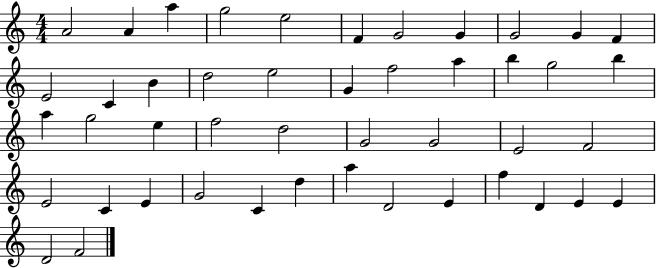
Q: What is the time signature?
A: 4/4